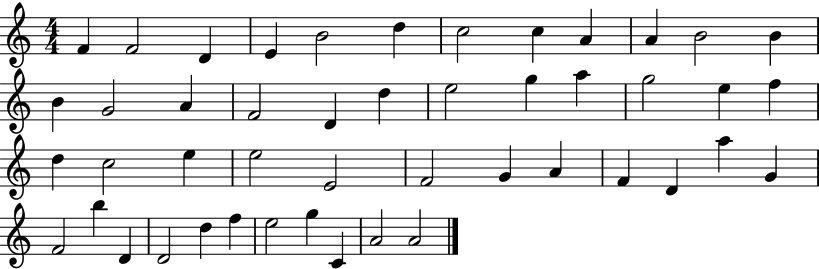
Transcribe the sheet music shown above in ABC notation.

X:1
T:
M:4/4
L:1/8
K:C
F2 F4 D2 | E2 B4 d2 | c4 c2 A2 | A2 B4 B2 |
B2 G4 A2 | F4 D2 d2 | e4 g2 a2 | g4 e2 f2 |
d2 c4 e2 | e4 E4 | F4 G2 A2 | F2 D2 a2 G2 |
F4 b2 D2 | D4 d2 f2 | e4 g2 C2 | A4 A4 |]